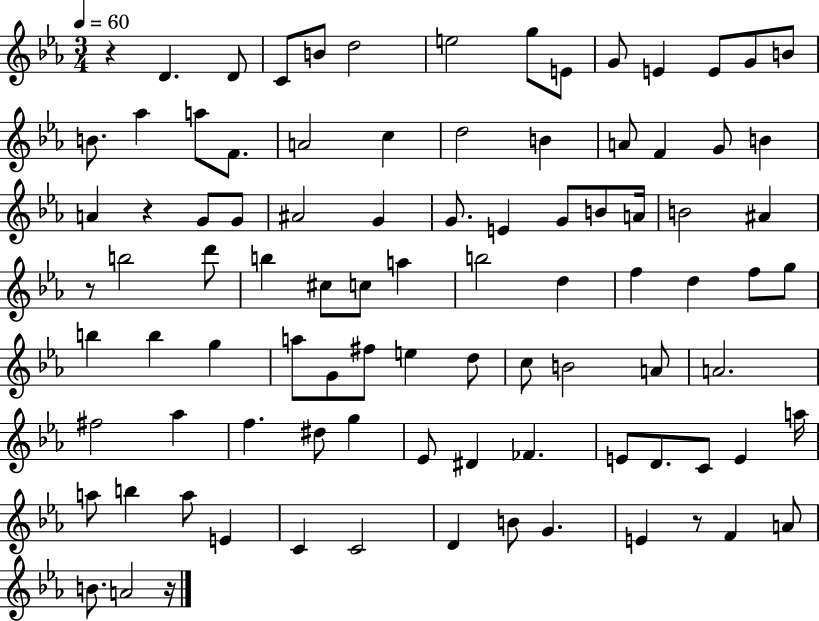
{
  \clef treble
  \numericTimeSignature
  \time 3/4
  \key ees \major
  \tempo 4 = 60
  r4 d'4. d'8 | c'8 b'8 d''2 | e''2 g''8 e'8 | g'8 e'4 e'8 g'8 b'8 | \break b'8. aes''4 a''8 f'8. | a'2 c''4 | d''2 b'4 | a'8 f'4 g'8 b'4 | \break a'4 r4 g'8 g'8 | ais'2 g'4 | g'8. e'4 g'8 b'8 a'16 | b'2 ais'4 | \break r8 b''2 d'''8 | b''4 cis''8 c''8 a''4 | b''2 d''4 | f''4 d''4 f''8 g''8 | \break b''4 b''4 g''4 | a''8 g'8 fis''8 e''4 d''8 | c''8 b'2 a'8 | a'2. | \break fis''2 aes''4 | f''4. dis''8 g''4 | ees'8 dis'4 fes'4. | e'8 d'8. c'8 e'4 a''16 | \break a''8 b''4 a''8 e'4 | c'4 c'2 | d'4 b'8 g'4. | e'4 r8 f'4 a'8 | \break b'8. a'2 r16 | \bar "|."
}